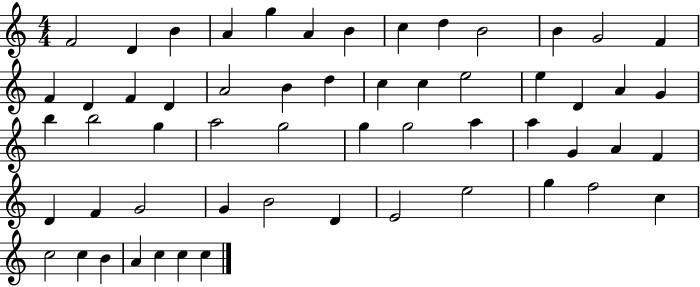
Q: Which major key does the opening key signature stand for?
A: C major